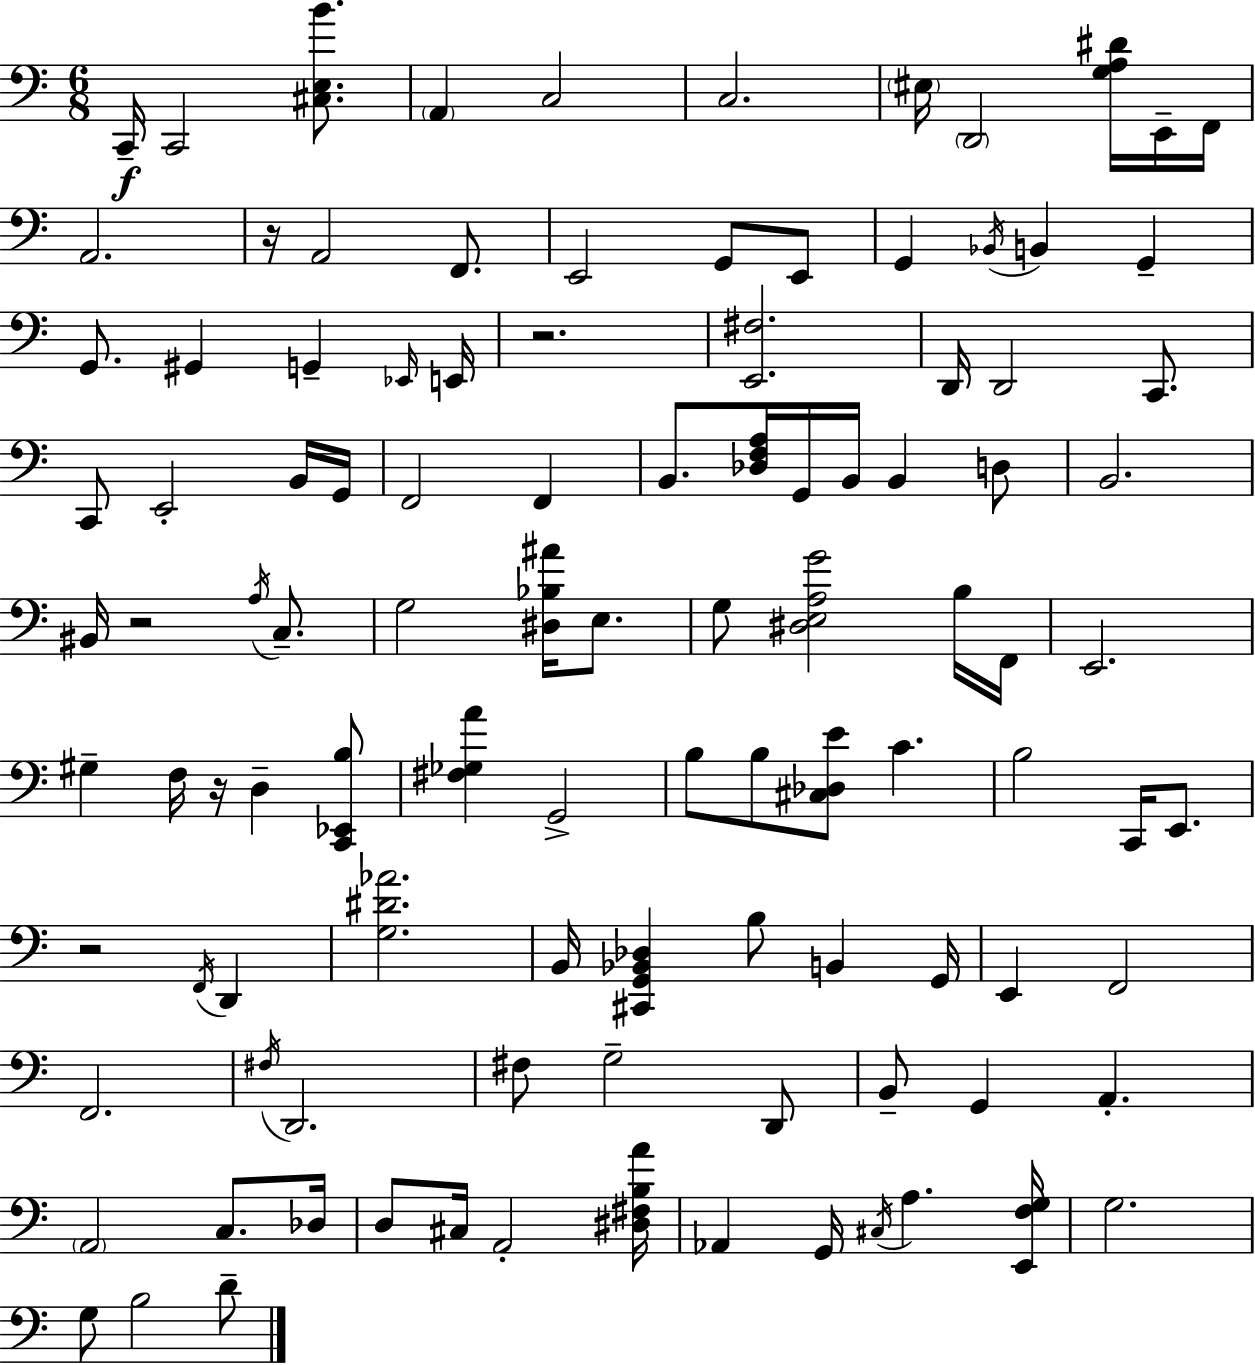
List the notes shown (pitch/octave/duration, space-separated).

C2/s C2/h [C#3,E3,B4]/e. A2/q C3/h C3/h. E#3/s D2/h [G3,A3,D#4]/s E2/s F2/s A2/h. R/s A2/h F2/e. E2/h G2/e E2/e G2/q {Bb2/s} B2/q G2/q G2/e. G#2/q G2/q {Eb2/s} E2/s R/h. [E2,F#3]/h. D2/s D2/h C2/e. C2/e E2/h B2/s G2/s F2/h F2/q B2/e. [Db3,F3,A3]/s G2/s B2/s B2/q D3/e B2/h. B#2/s R/h {A3/s} C3/e. G3/h [D#3,Bb3,A#4]/s E3/e. G3/e [D#3,E3,A3,G4]/h B3/s F2/s E2/h. G#3/q F3/s R/s D3/q [C2,Eb2,B3]/e [F#3,Gb3,A4]/q G2/h B3/e B3/e [C#3,Db3,E4]/e C4/q. B3/h C2/s E2/e. R/h {F2/s} D2/q [G3,D#4,Ab4]/h. B2/s [C#2,G2,Bb2,Db3]/q B3/e B2/q G2/s E2/q F2/h F2/h. {F#3/s} D2/h. F#3/e G3/h D2/e B2/e G2/q A2/q. A2/h C3/e. Db3/s D3/e C#3/s A2/h [D#3,F#3,B3,A4]/s Ab2/q G2/s {C#3/s} A3/q. [E2,F3,G3]/s G3/h. G3/e B3/h D4/e